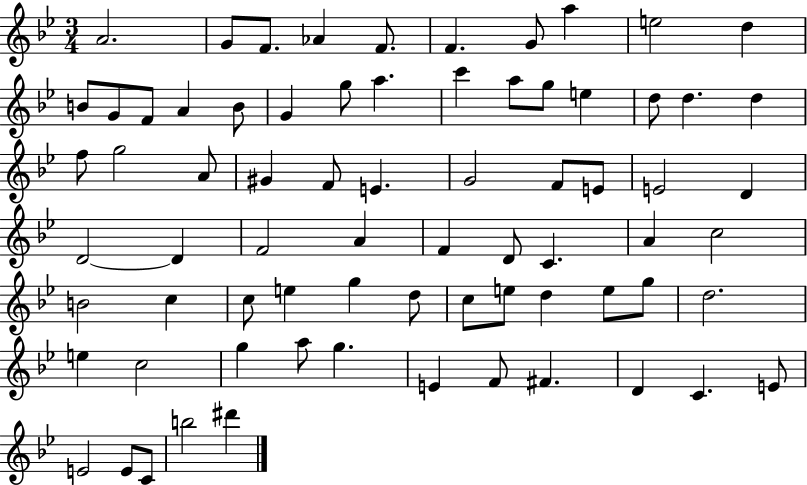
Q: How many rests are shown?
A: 0